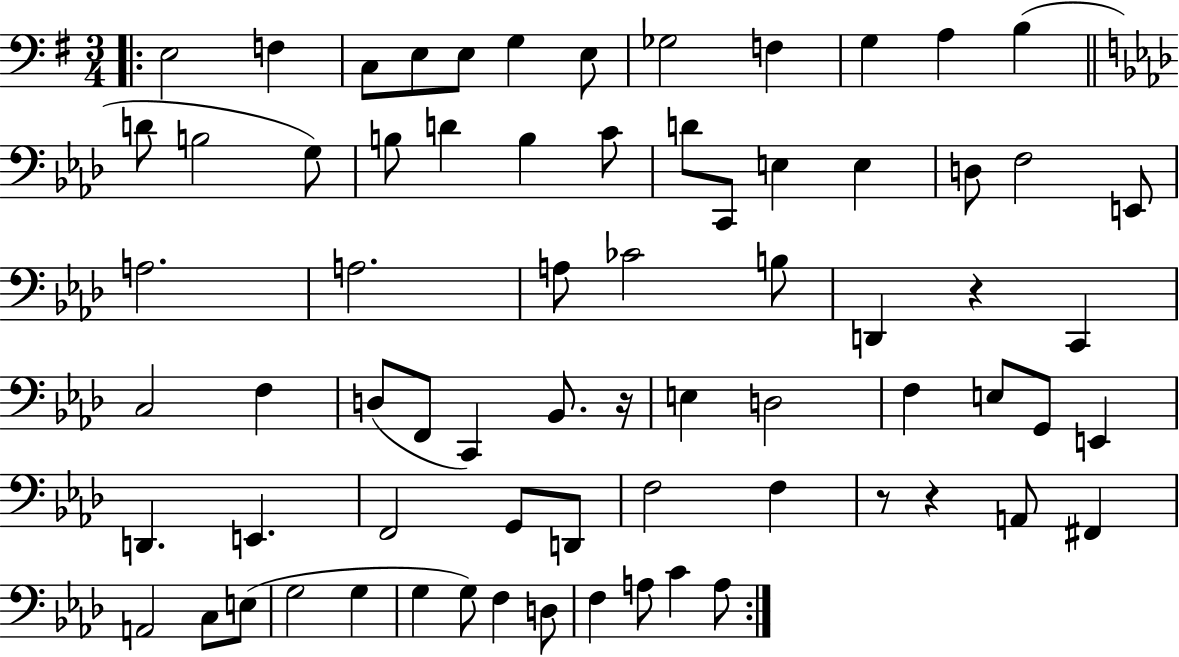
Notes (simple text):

E3/h F3/q C3/e E3/e E3/e G3/q E3/e Gb3/h F3/q G3/q A3/q B3/q D4/e B3/h G3/e B3/e D4/q B3/q C4/e D4/e C2/e E3/q E3/q D3/e F3/h E2/e A3/h. A3/h. A3/e Cb4/h B3/e D2/q R/q C2/q C3/h F3/q D3/e F2/e C2/q Bb2/e. R/s E3/q D3/h F3/q E3/e G2/e E2/q D2/q. E2/q. F2/h G2/e D2/e F3/h F3/q R/e R/q A2/e F#2/q A2/h C3/e E3/e G3/h G3/q G3/q G3/e F3/q D3/e F3/q A3/e C4/q A3/e